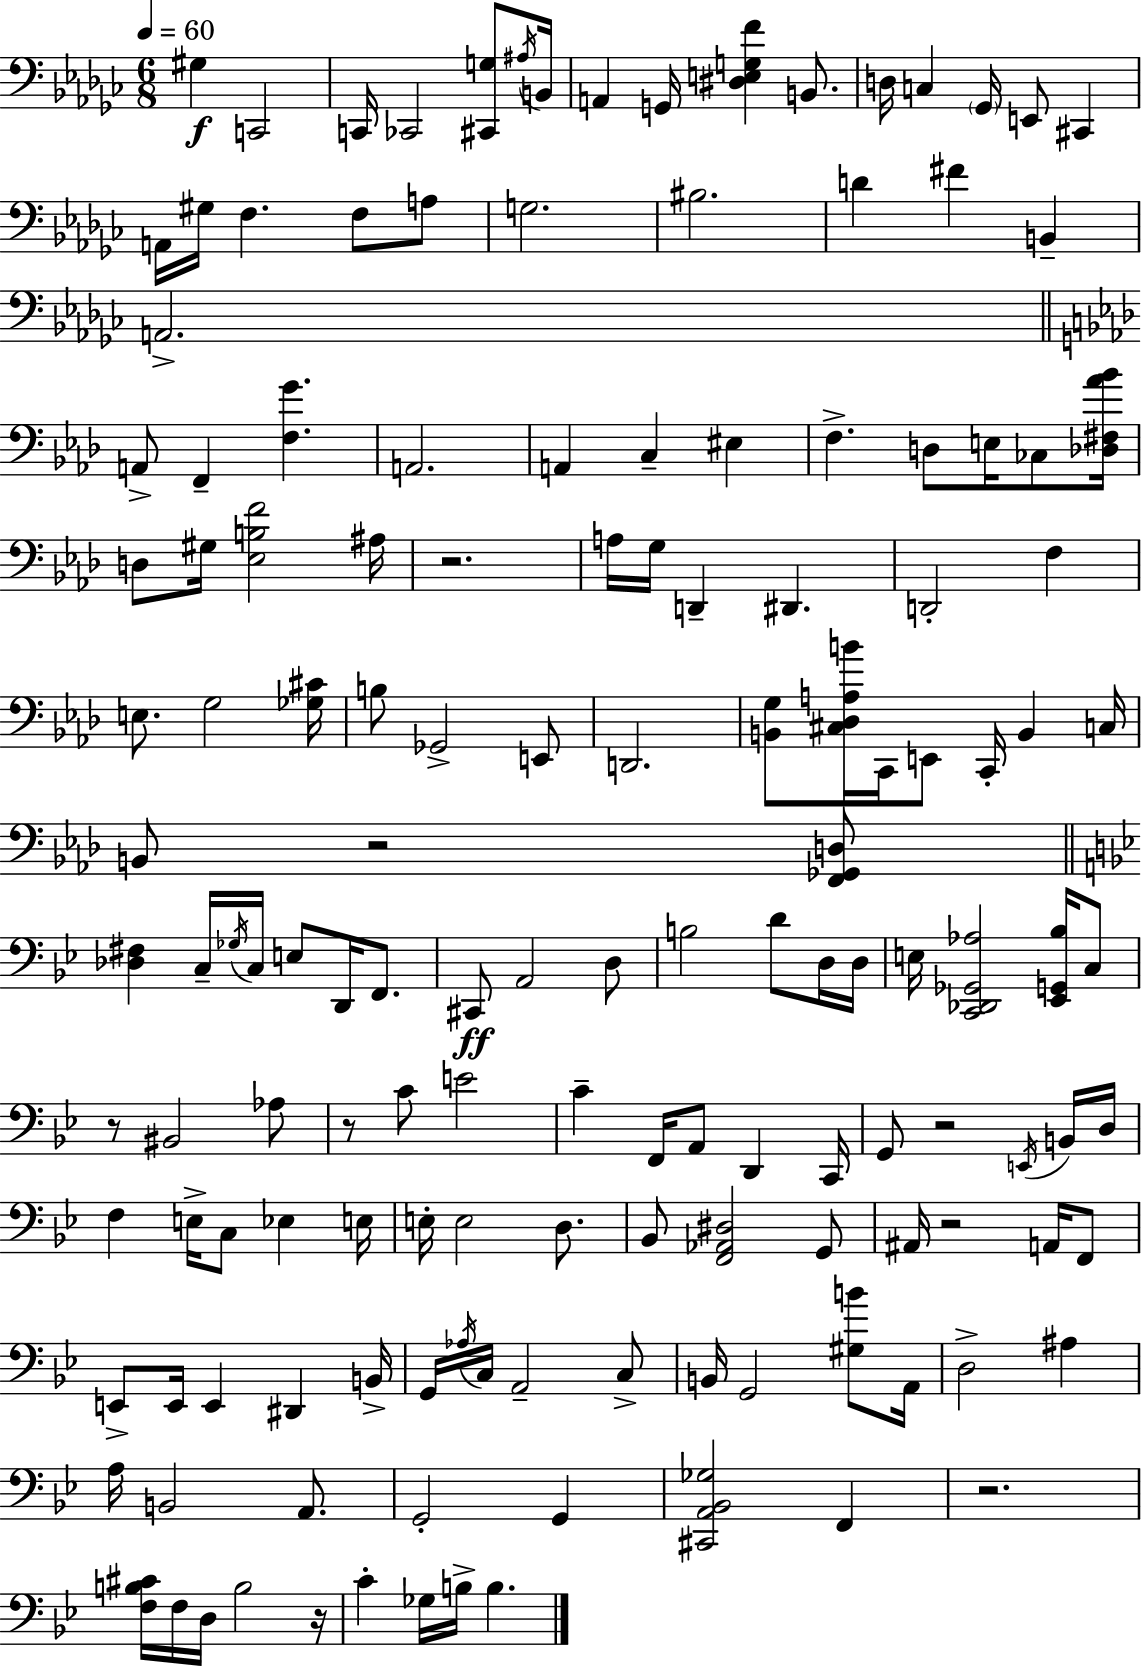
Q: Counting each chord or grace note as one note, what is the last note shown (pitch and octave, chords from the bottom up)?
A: B3